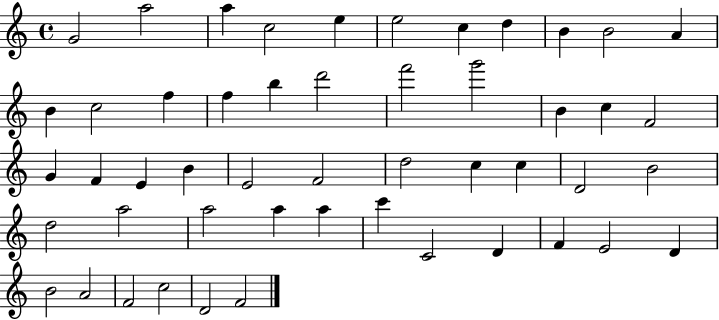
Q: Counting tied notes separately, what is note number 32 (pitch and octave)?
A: D4